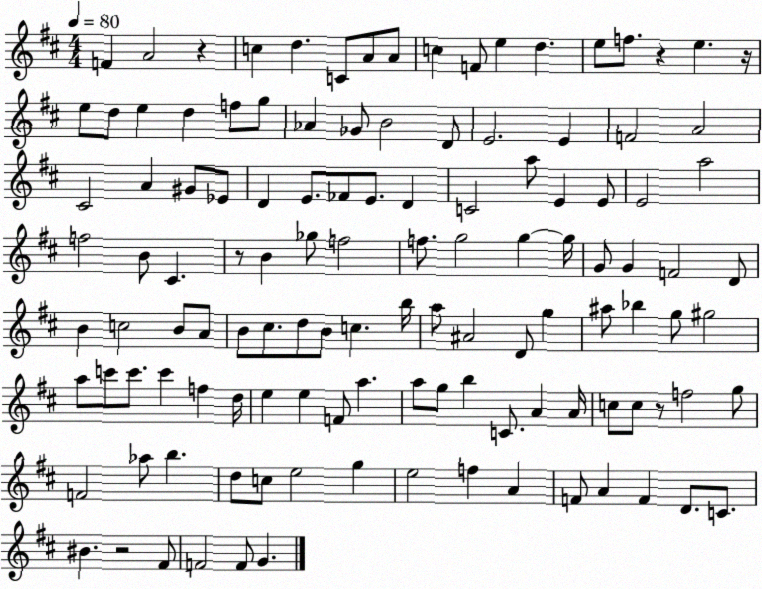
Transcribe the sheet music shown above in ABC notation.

X:1
T:
M:4/4
L:1/8
Q:1/4=80
K:D
=F2 A4 z2 | =c2 d3 =C A A | =c2 =F e2 d3 | e =f3/2 z2 e3 z/2 |
e d e2 d2 =f g | _A2 _G B4 D | E6 E2 | =F4 A4 |
C4 A2 ^G _E | D2 E3/2 _F E3/2 D2 | =C4 a E2 E | E4 a4 |
=f4 B C3 | z B2 _g =f4 | =f3/2 g4 g2- g/2 | G G2 =F4 D |
B2 =c4 B A | B c3/2 d B =c3 b/2 | a ^A4 D g2 | ^a _b2 g ^g4 |
a =c' =c'3/2 =c'2 =f2 d/2 | e2 e2 =F a3 | a g b2 =C3/2 A2 A/2 | =c =c z =f4 g |
=F4 _a b3 | d =c e4 g2 | e4 =f2 A2 | =F A2 =F2 D3/2 =C3/2 |
^B3 z4 F | =F4 =F G3 |]